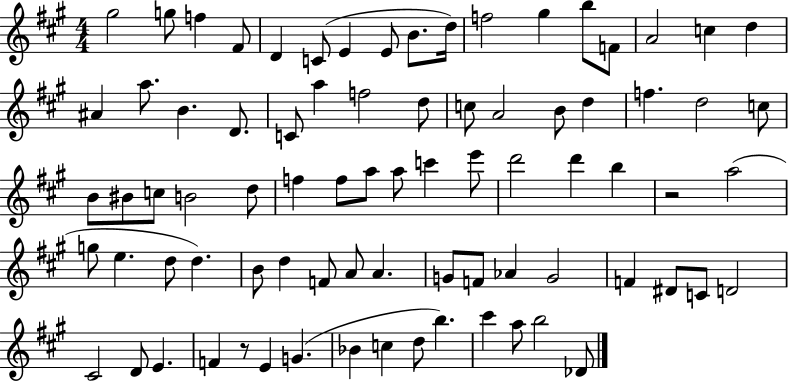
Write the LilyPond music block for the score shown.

{
  \clef treble
  \numericTimeSignature
  \time 4/4
  \key a \major
  gis''2 g''8 f''4 fis'8 | d'4 c'8( e'4 e'8 b'8. d''16) | f''2 gis''4 b''8 f'8 | a'2 c''4 d''4 | \break ais'4 a''8. b'4. d'8. | c'8 a''4 f''2 d''8 | c''8 a'2 b'8 d''4 | f''4. d''2 c''8 | \break b'8 bis'8 c''8 b'2 d''8 | f''4 f''8 a''8 a''8 c'''4 e'''8 | d'''2 d'''4 b''4 | r2 a''2( | \break g''8 e''4. d''8 d''4.) | b'8 d''4 f'8 a'8 a'4. | g'8 f'8 aes'4 g'2 | f'4 dis'8 c'8 d'2 | \break cis'2 d'8 e'4. | f'4 r8 e'4 g'4.( | bes'4 c''4 d''8 b''4.) | cis'''4 a''8 b''2 des'8 | \break \bar "|."
}